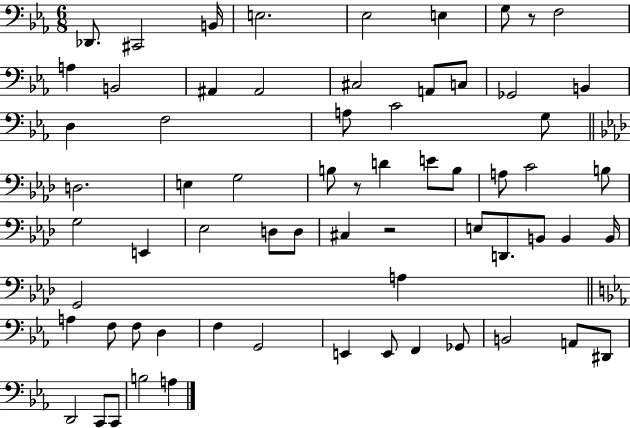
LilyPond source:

{
  \clef bass
  \numericTimeSignature
  \time 6/8
  \key ees \major
  des,8. cis,2 b,16 | e2. | ees2 e4 | g8 r8 f2 | \break a4 b,2 | ais,4 ais,2 | cis2 a,8 c8 | ges,2 b,4 | \break d4 f2 | a8 c'2 g8 | \bar "||" \break \key aes \major d2. | e4 g2 | b8 r8 d'4 e'8 b8 | a8 c'2 b8 | \break g2 e,4 | ees2 d8 d8 | cis4 r2 | e8 d,8. b,8 b,4 b,16 | \break g,2 a4 | \bar "||" \break \key ees \major a4 f8 f8 d4 | f4 g,2 | e,4 e,8 f,4 ges,8 | b,2 a,8 dis,8 | \break d,2 c,8 c,8 | b2 a4 | \bar "|."
}